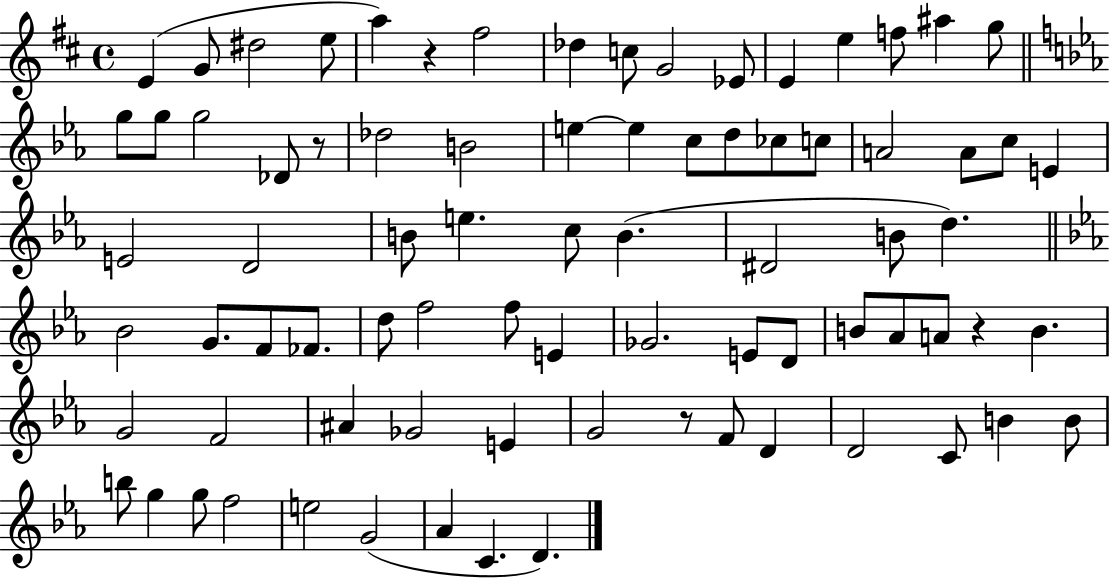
{
  \clef treble
  \time 4/4
  \defaultTimeSignature
  \key d \major
  e'4( g'8 dis''2 e''8 | a''4) r4 fis''2 | des''4 c''8 g'2 ees'8 | e'4 e''4 f''8 ais''4 g''8 | \break \bar "||" \break \key ees \major g''8 g''8 g''2 des'8 r8 | des''2 b'2 | e''4~ e''4 c''8 d''8 ces''8 c''8 | a'2 a'8 c''8 e'4 | \break e'2 d'2 | b'8 e''4. c''8 b'4.( | dis'2 b'8 d''4.) | \bar "||" \break \key ees \major bes'2 g'8. f'8 fes'8. | d''8 f''2 f''8 e'4 | ges'2. e'8 d'8 | b'8 aes'8 a'8 r4 b'4. | \break g'2 f'2 | ais'4 ges'2 e'4 | g'2 r8 f'8 d'4 | d'2 c'8 b'4 b'8 | \break b''8 g''4 g''8 f''2 | e''2 g'2( | aes'4 c'4. d'4.) | \bar "|."
}